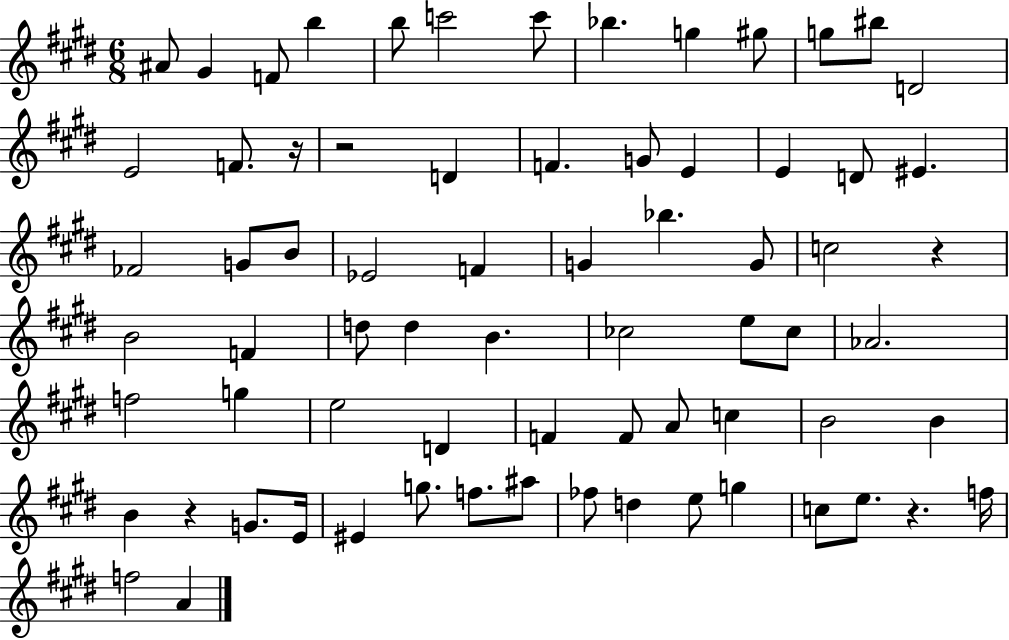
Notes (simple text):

A#4/e G#4/q F4/e B5/q B5/e C6/h C6/e Bb5/q. G5/q G#5/e G5/e B#5/e D4/h E4/h F4/e. R/s R/h D4/q F4/q. G4/e E4/q E4/q D4/e E#4/q. Fb4/h G4/e B4/e Eb4/h F4/q G4/q Bb5/q. G4/e C5/h R/q B4/h F4/q D5/e D5/q B4/q. Cb5/h E5/e Cb5/e Ab4/h. F5/h G5/q E5/h D4/q F4/q F4/e A4/e C5/q B4/h B4/q B4/q R/q G4/e. E4/s E#4/q G5/e. F5/e. A#5/e Fb5/e D5/q E5/e G5/q C5/e E5/e. R/q. F5/s F5/h A4/q